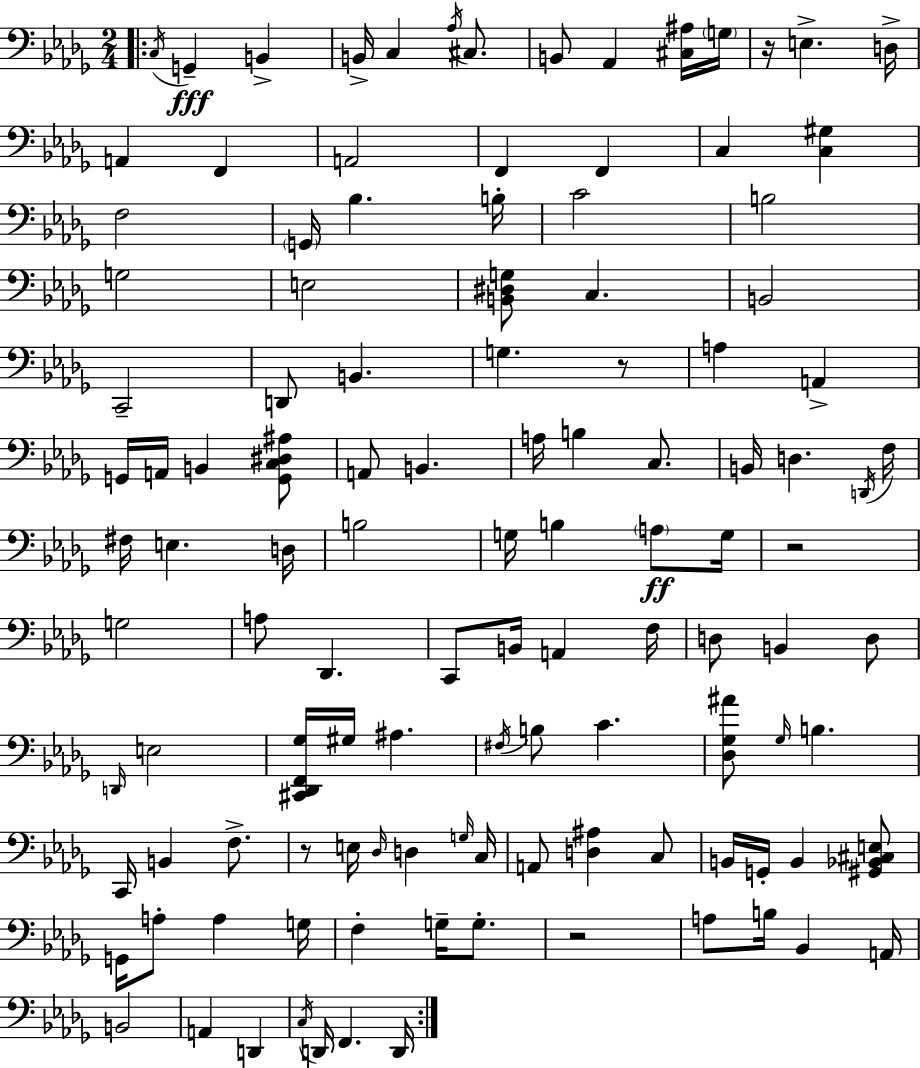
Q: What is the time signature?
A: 2/4